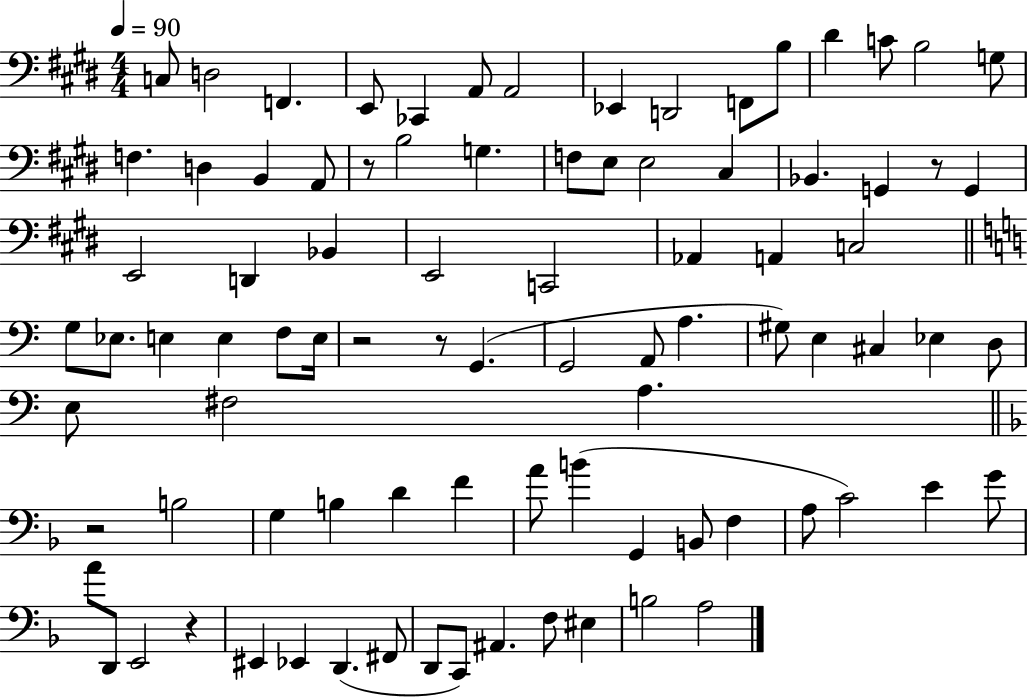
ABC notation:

X:1
T:
M:4/4
L:1/8
Q:1/4=90
K:E clef=bass
=C, =D,4 =F,,3 | E,, _C,,2 A,, A,,4 | _E,,2 =D,,4 =F,, B, | D2 =C B,4 =G, |
=F,3 =D,2 B,,2 A,, | z B,4 =G,3 | =F, E, E,4 C,2 | _B,,3 =G,,2 z =G,,2 |
E,,4 =D,,2 _B,,2 | E,,4 =C,,4 | _A,,2 =A,,2 =C,4 ||
K:C clef=bass
G, _E,3/2 =E,2 =E,2 F, =E,/2 | z4 z (G,,3 | G,,4 A,, A,3 | ^G,) E,2 ^C,2 _E,2 D, |
E, ^F,4 A,3 ||
K:Dm clef=bass
z4 =B,4 | G,2 =B,2 D2 F2 | A (=B2 G,,2 =B,, F,2 | A, C4) E2 G |
A D,, E,,4 z2 | ^E,,2 _E,,2 (D,,3 ^F,, | D,, C,,) ^A,,3 F, ^E,2 | =B,4 A,4 |]